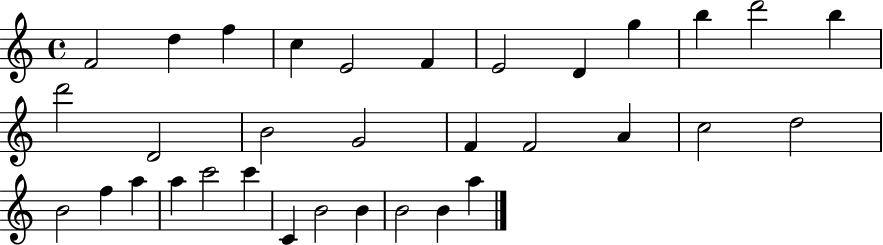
{
  \clef treble
  \time 4/4
  \defaultTimeSignature
  \key c \major
  f'2 d''4 f''4 | c''4 e'2 f'4 | e'2 d'4 g''4 | b''4 d'''2 b''4 | \break d'''2 d'2 | b'2 g'2 | f'4 f'2 a'4 | c''2 d''2 | \break b'2 f''4 a''4 | a''4 c'''2 c'''4 | c'4 b'2 b'4 | b'2 b'4 a''4 | \break \bar "|."
}